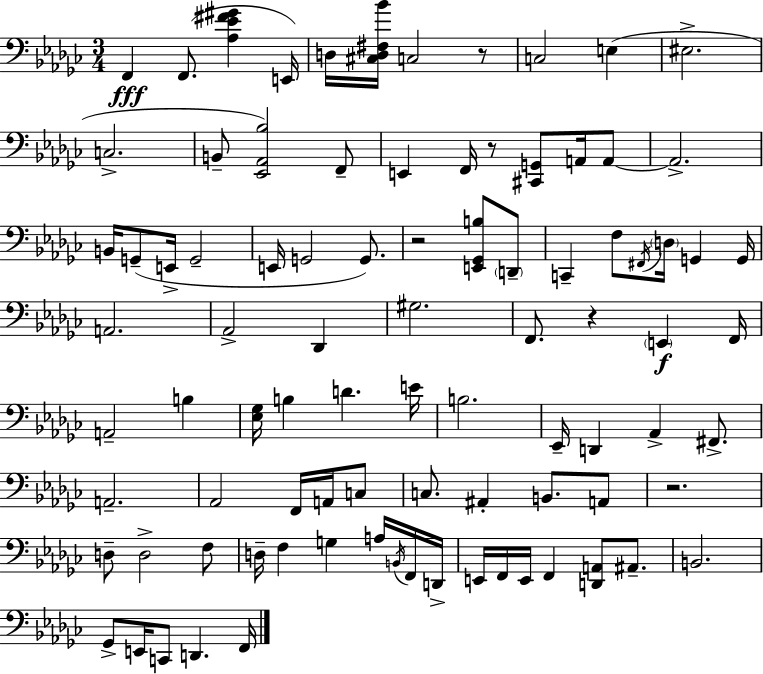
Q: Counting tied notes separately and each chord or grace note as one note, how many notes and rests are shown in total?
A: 89